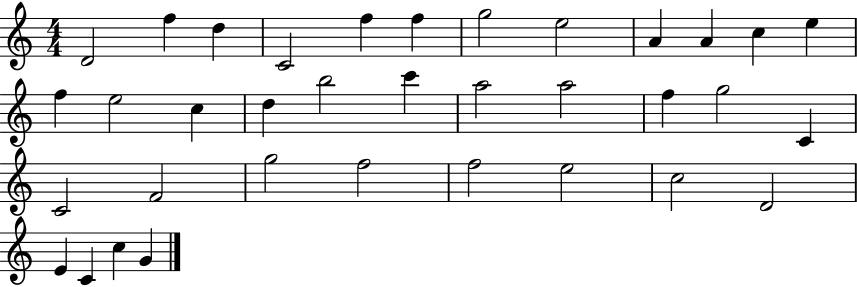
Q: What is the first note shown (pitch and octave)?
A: D4